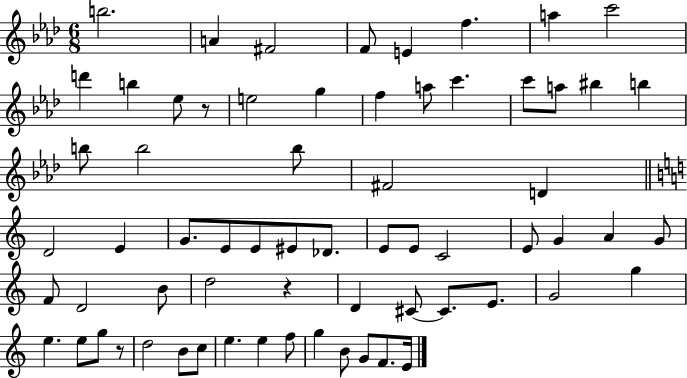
B5/h. A4/q F#4/h F4/e E4/q F5/q. A5/q C6/h D6/q B5/q Eb5/e R/e E5/h G5/q F5/q A5/e C6/q. C6/e A5/e B#5/q B5/q B5/e B5/h B5/e F#4/h D4/q D4/h E4/q G4/e. E4/e E4/e E#4/e Db4/e. E4/e E4/e C4/h E4/e G4/q A4/q G4/e F4/e D4/h B4/e D5/h R/q D4/q C#4/e C#4/e. E4/e. G4/h G5/q E5/q. E5/e G5/e R/e D5/h B4/e C5/e E5/q. E5/q F5/e G5/q B4/e G4/e F4/e. E4/s